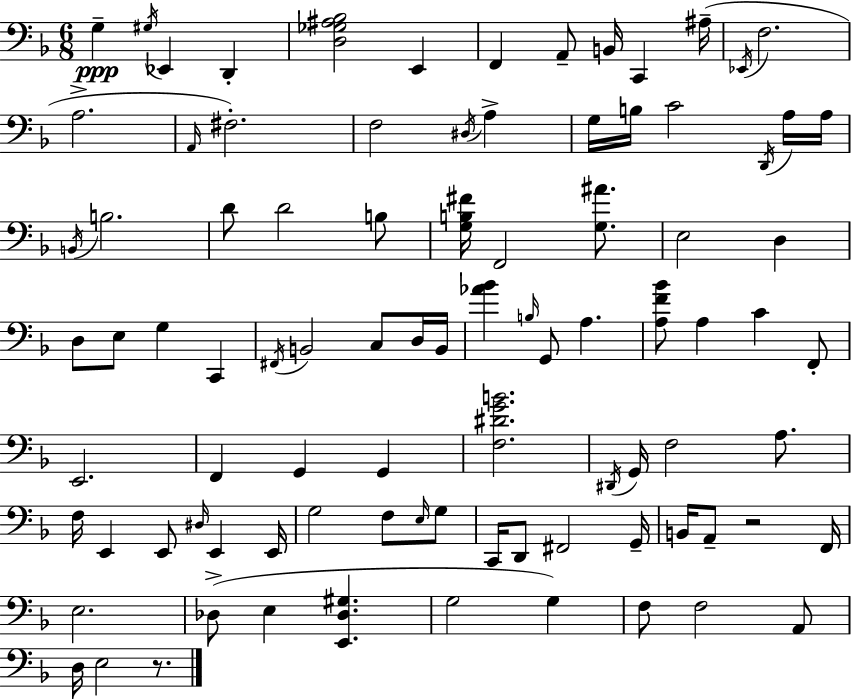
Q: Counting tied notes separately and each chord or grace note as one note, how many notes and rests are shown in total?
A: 91